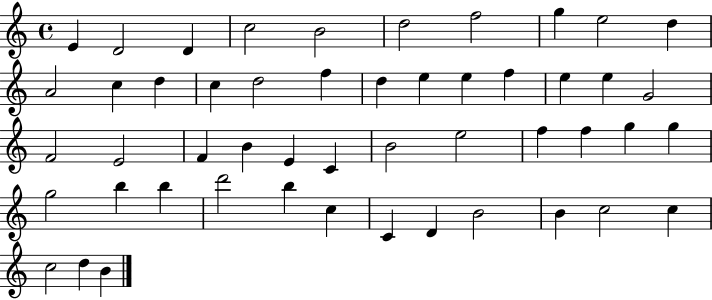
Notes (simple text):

E4/q D4/h D4/q C5/h B4/h D5/h F5/h G5/q E5/h D5/q A4/h C5/q D5/q C5/q D5/h F5/q D5/q E5/q E5/q F5/q E5/q E5/q G4/h F4/h E4/h F4/q B4/q E4/q C4/q B4/h E5/h F5/q F5/q G5/q G5/q G5/h B5/q B5/q D6/h B5/q C5/q C4/q D4/q B4/h B4/q C5/h C5/q C5/h D5/q B4/q